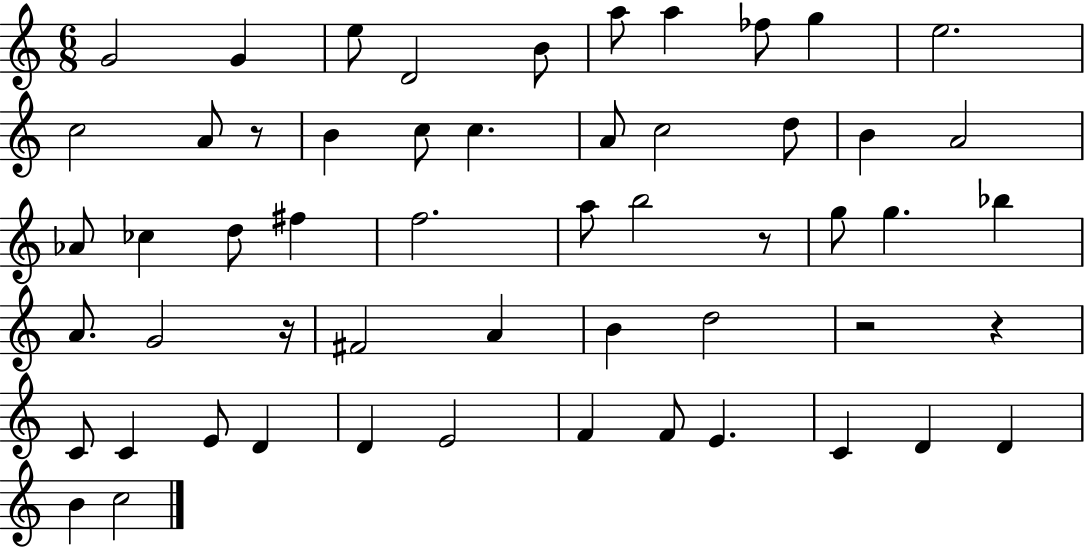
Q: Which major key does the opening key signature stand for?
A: C major